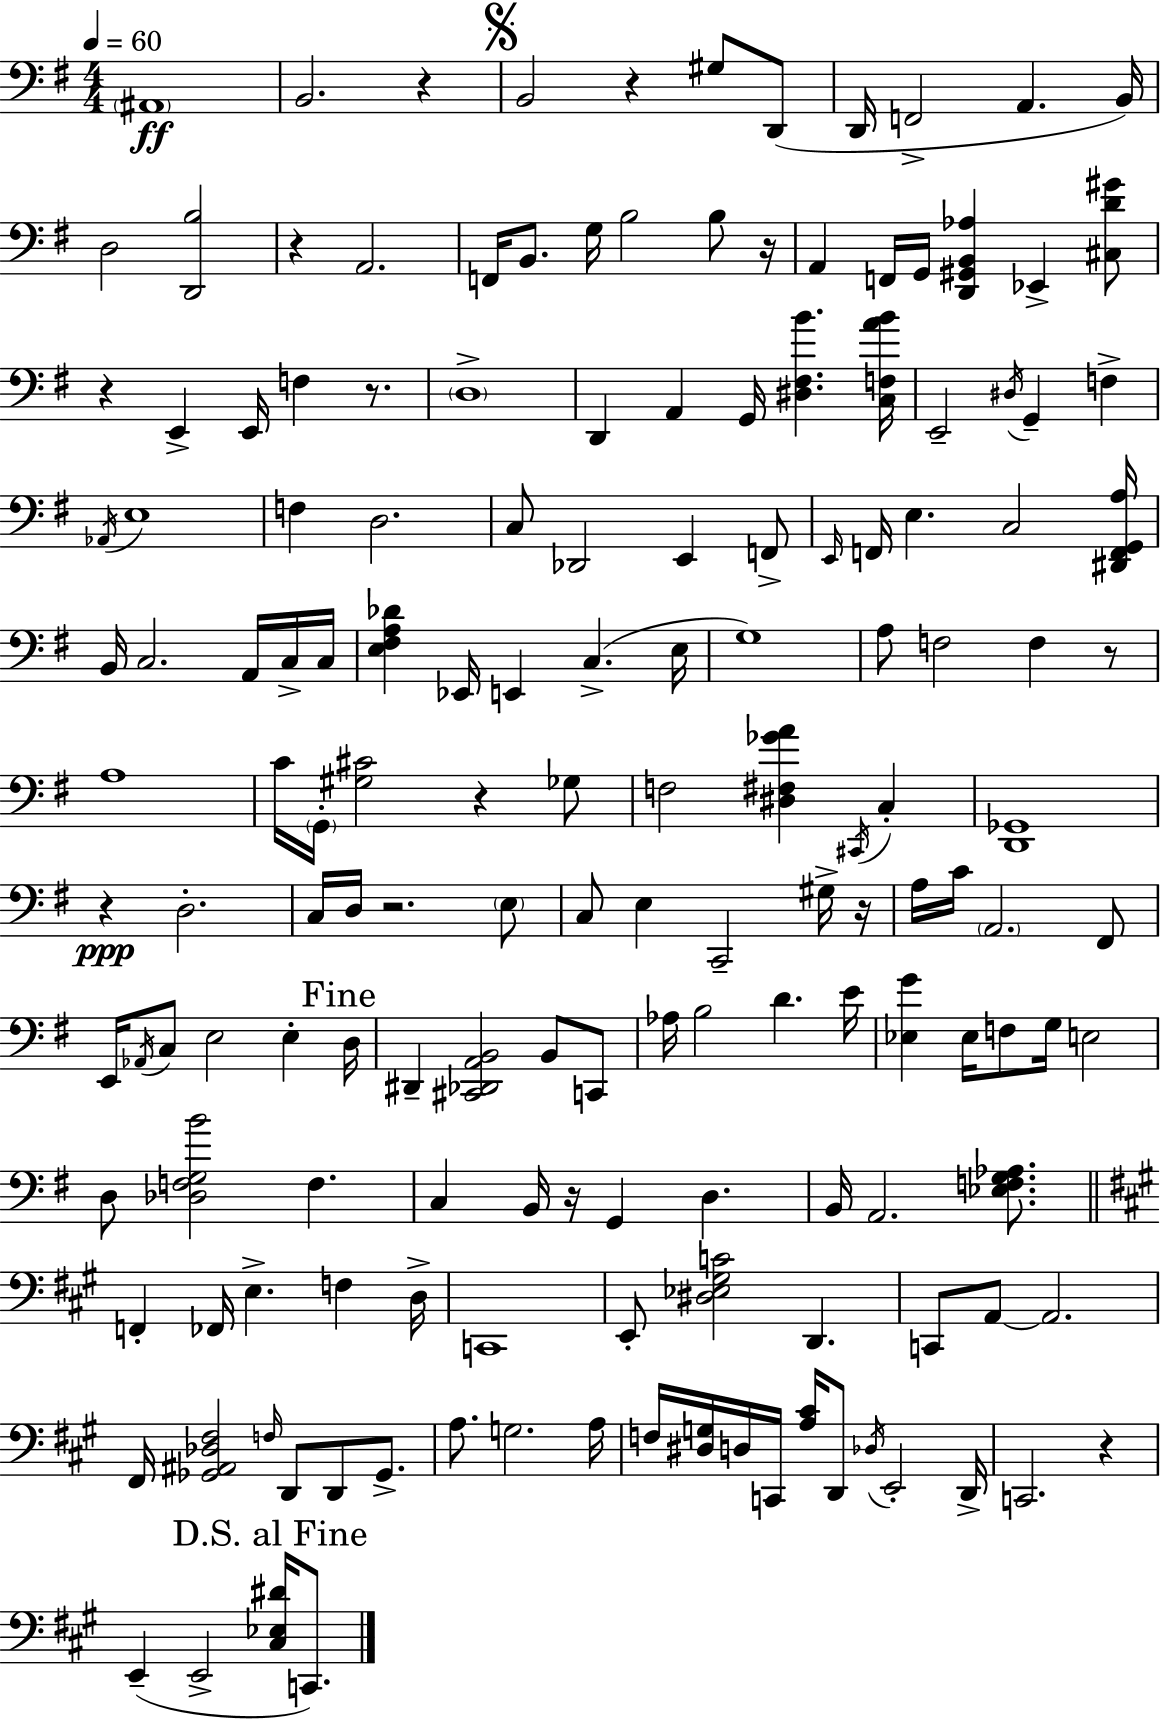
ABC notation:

X:1
T:
M:4/4
L:1/8
Q:1/4=60
K:Em clef=bass
!ff!^A,,8 | B,,6 z2 !segno!| B,,4 z2 ^G, (D,, | D,,/2 !accent!=F,,4 A,,3 B,,/2) |
D,4 [D,,B,]4 | z2 A,,6 | =F,,/2 B,,3/2 G,/2 B,4 B, z/2 | A,,2 =F,,/2 G,,/2 [D,,^G,,B,,_A,]2 !accent!_E,,2 [^C,D^G] |
z2 !accent!E,,2 E,,/2 =F,2 z3/2 | !accent!D,8 | D,,2 A,,2 G,,/2 [^D,F,B]3 [C,=F,AB]/2 | !tenuto!E,,4 {/^D,/2} !tenuto!G,,2 !accent!=F,2 |
{/_A,,/2} E,8 | =F,2 D,6 | C, _D,,4 E,,2 !accent!=F,, | {E,,/2} =F,,/2 E,3 C,4 [^D,,=F,,G,,A,]/2 |
B,,/2 C,6 A,,/2 !accent!C,/2 C,/2 | [E,F,A,_D]2 _E,,/2 =E,,2 (!accent!C,3 =E,/2 | G,8) | A, =F,4 =F,2 z |
A,8 | C/2 .G,,/2 [^G,^C]4 z2 _G, | =F,4 [^D,^F,_GA]2 {/^C,,/2} .=C,2 | [D,,_G,,]8 |
!ppp!z2 .D,6 | C,/2 D,/2 z6 E, | C, E,2 !tenuto!C,,4 !accent!^G,/2 z/2 | A,/2 C/2 A,,6 F,, |
E,,/2 {/_A,,/2} C, E,4 .E,2 D,/2 "^Fine"| !tenuto!^D,,2 [^C,,_D,,A,,B,,]4 B,, =C,, | _A,/2 B,4 D3 E/2 | [_E,G]2 _E,/2 =F, G,/2 =E,4 |
D, [_D,=F,G,B]4 =F,3 | C,2 B,,/2 z/2 G,,2 D,3 | B,,/2 A,,6 [_E,=F,G,_A,]3/2 ||
K:A clef=bass
.=F,,2 _F,,/2 !accent!E,3 =F,2 !accent!D,/2 | =C,,8 | .E,, [^D,_E,G,=C]4 =D,,3 | =C,, A,,- A,,6 |
F,,/2 [_G,,^A,,_D,F,]4 {=F,/2} =D,, =D,, !accent!_G,,3/2 | A,3/2 =G,6 A,/2 | =F,/2 [^D,=G,]/2 =D,/2 =C,,/2 [A,^C]/2 =D,, {/_D,/2} .E,,4 !accent!=D,,/2 | =C,,6 z2 |
(!tenuto!E,,2 !accent!E,,4 [C,_E,^D]/2 =C,,3/2) "^D.S. al Fine"|]